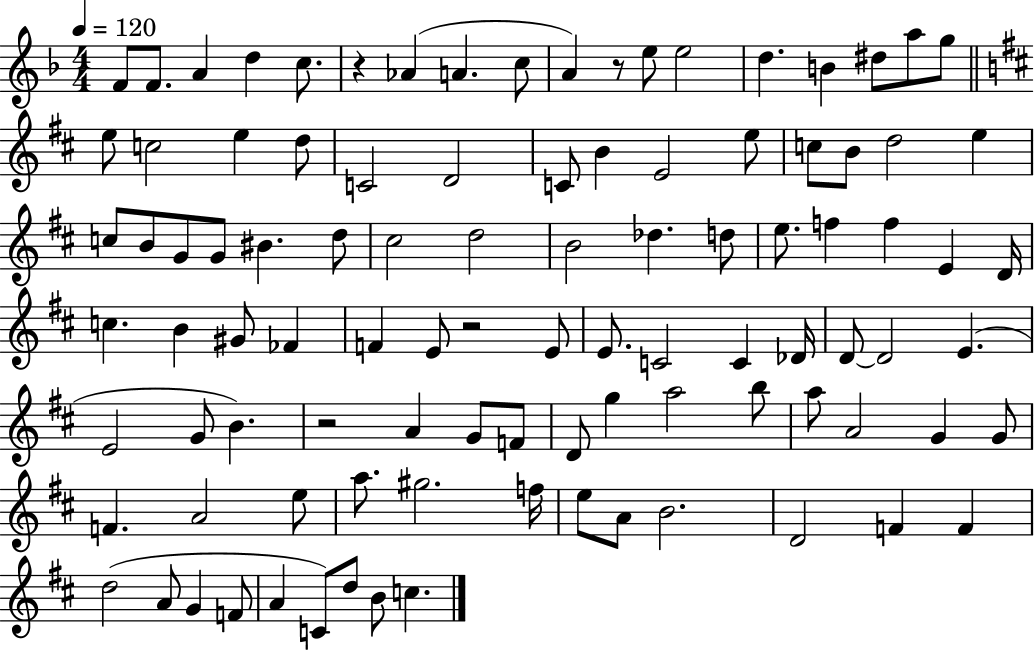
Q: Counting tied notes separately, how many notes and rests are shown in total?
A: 99